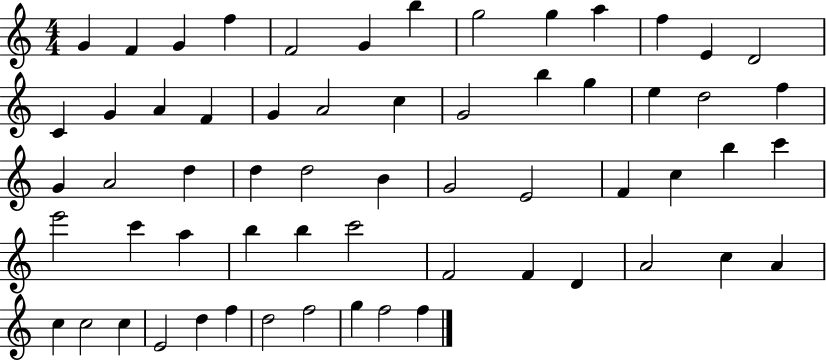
X:1
T:
M:4/4
L:1/8
K:C
G2 F2 G2 f2 | F4 G2 b2 | g4 g2 a2 | f2 E2 D4 |
C2 G2 A2 F2 | G2 A4 c2 | G4 b2 g2 | e2 d4 f2 |
G2 A4 d2 | d2 d4 B2 | G4 E4 | F2 c2 b2 c'2 |
e'4 c'2 a2 | b2 b2 c'4 | F4 F2 D2 | A4 c2 A2 |
c2 c4 c2 | E4 d2 f2 | d4 f4 | g2 f4 f2 |]